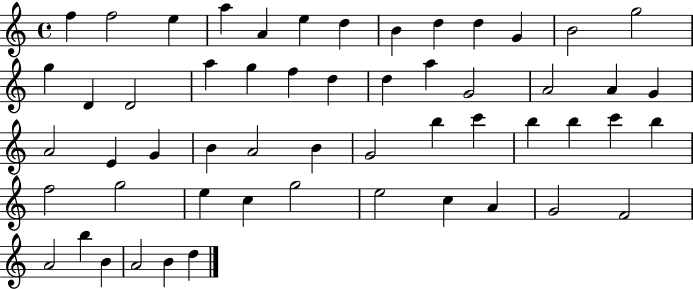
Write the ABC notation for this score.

X:1
T:
M:C
L:1/8
K:C
f2 f4 e2 | a2 A2 e2 d2 | B2 d2 d2 G2 | B4 g4 |
g2 D2 D4 | a2 g2 f2 d2 | d2 a2 G4 | A4 A2 G2 |
A4 E2 G2 | B2 A4 B2 | G4 b2 c'2 | b2 b2 c'2 b2 |
f4 g4 | e2 c2 g4 | e4 c2 A2 | G4 F4 |
A4 b2 B2 | A4 B2 d2 |]